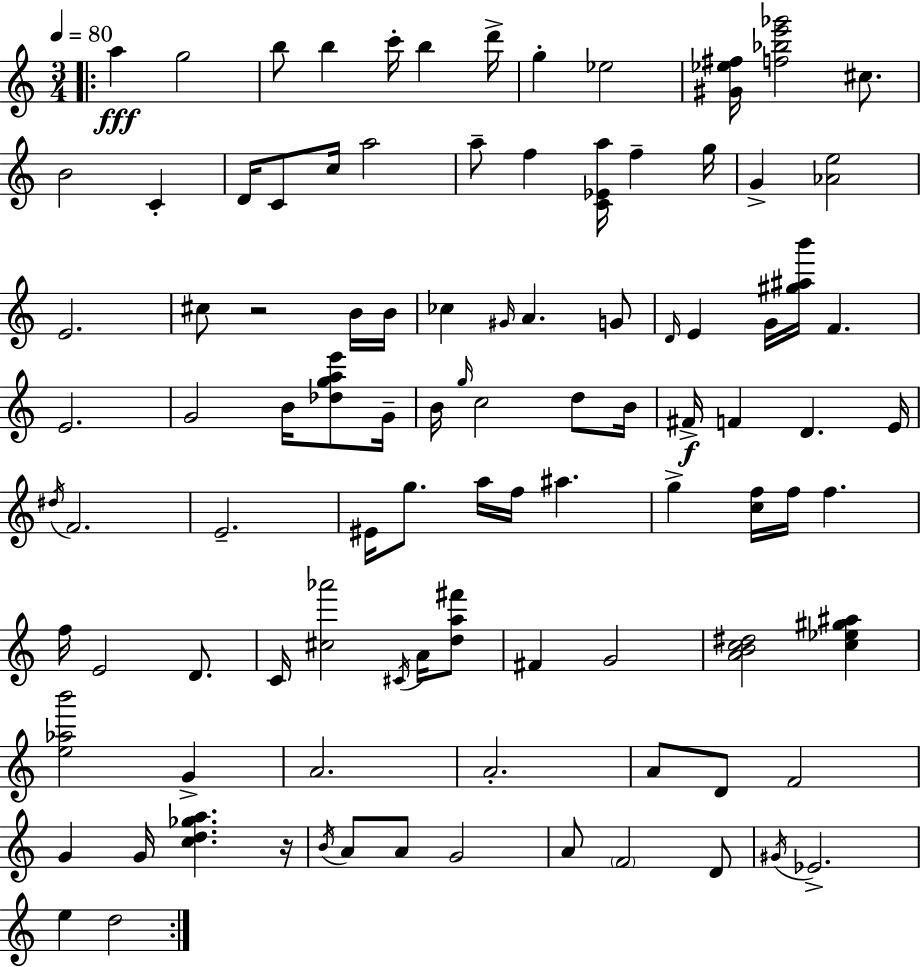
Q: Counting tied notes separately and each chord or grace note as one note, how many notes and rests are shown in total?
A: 99